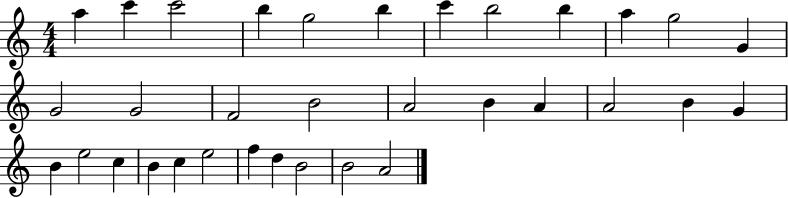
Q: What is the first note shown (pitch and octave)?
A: A5